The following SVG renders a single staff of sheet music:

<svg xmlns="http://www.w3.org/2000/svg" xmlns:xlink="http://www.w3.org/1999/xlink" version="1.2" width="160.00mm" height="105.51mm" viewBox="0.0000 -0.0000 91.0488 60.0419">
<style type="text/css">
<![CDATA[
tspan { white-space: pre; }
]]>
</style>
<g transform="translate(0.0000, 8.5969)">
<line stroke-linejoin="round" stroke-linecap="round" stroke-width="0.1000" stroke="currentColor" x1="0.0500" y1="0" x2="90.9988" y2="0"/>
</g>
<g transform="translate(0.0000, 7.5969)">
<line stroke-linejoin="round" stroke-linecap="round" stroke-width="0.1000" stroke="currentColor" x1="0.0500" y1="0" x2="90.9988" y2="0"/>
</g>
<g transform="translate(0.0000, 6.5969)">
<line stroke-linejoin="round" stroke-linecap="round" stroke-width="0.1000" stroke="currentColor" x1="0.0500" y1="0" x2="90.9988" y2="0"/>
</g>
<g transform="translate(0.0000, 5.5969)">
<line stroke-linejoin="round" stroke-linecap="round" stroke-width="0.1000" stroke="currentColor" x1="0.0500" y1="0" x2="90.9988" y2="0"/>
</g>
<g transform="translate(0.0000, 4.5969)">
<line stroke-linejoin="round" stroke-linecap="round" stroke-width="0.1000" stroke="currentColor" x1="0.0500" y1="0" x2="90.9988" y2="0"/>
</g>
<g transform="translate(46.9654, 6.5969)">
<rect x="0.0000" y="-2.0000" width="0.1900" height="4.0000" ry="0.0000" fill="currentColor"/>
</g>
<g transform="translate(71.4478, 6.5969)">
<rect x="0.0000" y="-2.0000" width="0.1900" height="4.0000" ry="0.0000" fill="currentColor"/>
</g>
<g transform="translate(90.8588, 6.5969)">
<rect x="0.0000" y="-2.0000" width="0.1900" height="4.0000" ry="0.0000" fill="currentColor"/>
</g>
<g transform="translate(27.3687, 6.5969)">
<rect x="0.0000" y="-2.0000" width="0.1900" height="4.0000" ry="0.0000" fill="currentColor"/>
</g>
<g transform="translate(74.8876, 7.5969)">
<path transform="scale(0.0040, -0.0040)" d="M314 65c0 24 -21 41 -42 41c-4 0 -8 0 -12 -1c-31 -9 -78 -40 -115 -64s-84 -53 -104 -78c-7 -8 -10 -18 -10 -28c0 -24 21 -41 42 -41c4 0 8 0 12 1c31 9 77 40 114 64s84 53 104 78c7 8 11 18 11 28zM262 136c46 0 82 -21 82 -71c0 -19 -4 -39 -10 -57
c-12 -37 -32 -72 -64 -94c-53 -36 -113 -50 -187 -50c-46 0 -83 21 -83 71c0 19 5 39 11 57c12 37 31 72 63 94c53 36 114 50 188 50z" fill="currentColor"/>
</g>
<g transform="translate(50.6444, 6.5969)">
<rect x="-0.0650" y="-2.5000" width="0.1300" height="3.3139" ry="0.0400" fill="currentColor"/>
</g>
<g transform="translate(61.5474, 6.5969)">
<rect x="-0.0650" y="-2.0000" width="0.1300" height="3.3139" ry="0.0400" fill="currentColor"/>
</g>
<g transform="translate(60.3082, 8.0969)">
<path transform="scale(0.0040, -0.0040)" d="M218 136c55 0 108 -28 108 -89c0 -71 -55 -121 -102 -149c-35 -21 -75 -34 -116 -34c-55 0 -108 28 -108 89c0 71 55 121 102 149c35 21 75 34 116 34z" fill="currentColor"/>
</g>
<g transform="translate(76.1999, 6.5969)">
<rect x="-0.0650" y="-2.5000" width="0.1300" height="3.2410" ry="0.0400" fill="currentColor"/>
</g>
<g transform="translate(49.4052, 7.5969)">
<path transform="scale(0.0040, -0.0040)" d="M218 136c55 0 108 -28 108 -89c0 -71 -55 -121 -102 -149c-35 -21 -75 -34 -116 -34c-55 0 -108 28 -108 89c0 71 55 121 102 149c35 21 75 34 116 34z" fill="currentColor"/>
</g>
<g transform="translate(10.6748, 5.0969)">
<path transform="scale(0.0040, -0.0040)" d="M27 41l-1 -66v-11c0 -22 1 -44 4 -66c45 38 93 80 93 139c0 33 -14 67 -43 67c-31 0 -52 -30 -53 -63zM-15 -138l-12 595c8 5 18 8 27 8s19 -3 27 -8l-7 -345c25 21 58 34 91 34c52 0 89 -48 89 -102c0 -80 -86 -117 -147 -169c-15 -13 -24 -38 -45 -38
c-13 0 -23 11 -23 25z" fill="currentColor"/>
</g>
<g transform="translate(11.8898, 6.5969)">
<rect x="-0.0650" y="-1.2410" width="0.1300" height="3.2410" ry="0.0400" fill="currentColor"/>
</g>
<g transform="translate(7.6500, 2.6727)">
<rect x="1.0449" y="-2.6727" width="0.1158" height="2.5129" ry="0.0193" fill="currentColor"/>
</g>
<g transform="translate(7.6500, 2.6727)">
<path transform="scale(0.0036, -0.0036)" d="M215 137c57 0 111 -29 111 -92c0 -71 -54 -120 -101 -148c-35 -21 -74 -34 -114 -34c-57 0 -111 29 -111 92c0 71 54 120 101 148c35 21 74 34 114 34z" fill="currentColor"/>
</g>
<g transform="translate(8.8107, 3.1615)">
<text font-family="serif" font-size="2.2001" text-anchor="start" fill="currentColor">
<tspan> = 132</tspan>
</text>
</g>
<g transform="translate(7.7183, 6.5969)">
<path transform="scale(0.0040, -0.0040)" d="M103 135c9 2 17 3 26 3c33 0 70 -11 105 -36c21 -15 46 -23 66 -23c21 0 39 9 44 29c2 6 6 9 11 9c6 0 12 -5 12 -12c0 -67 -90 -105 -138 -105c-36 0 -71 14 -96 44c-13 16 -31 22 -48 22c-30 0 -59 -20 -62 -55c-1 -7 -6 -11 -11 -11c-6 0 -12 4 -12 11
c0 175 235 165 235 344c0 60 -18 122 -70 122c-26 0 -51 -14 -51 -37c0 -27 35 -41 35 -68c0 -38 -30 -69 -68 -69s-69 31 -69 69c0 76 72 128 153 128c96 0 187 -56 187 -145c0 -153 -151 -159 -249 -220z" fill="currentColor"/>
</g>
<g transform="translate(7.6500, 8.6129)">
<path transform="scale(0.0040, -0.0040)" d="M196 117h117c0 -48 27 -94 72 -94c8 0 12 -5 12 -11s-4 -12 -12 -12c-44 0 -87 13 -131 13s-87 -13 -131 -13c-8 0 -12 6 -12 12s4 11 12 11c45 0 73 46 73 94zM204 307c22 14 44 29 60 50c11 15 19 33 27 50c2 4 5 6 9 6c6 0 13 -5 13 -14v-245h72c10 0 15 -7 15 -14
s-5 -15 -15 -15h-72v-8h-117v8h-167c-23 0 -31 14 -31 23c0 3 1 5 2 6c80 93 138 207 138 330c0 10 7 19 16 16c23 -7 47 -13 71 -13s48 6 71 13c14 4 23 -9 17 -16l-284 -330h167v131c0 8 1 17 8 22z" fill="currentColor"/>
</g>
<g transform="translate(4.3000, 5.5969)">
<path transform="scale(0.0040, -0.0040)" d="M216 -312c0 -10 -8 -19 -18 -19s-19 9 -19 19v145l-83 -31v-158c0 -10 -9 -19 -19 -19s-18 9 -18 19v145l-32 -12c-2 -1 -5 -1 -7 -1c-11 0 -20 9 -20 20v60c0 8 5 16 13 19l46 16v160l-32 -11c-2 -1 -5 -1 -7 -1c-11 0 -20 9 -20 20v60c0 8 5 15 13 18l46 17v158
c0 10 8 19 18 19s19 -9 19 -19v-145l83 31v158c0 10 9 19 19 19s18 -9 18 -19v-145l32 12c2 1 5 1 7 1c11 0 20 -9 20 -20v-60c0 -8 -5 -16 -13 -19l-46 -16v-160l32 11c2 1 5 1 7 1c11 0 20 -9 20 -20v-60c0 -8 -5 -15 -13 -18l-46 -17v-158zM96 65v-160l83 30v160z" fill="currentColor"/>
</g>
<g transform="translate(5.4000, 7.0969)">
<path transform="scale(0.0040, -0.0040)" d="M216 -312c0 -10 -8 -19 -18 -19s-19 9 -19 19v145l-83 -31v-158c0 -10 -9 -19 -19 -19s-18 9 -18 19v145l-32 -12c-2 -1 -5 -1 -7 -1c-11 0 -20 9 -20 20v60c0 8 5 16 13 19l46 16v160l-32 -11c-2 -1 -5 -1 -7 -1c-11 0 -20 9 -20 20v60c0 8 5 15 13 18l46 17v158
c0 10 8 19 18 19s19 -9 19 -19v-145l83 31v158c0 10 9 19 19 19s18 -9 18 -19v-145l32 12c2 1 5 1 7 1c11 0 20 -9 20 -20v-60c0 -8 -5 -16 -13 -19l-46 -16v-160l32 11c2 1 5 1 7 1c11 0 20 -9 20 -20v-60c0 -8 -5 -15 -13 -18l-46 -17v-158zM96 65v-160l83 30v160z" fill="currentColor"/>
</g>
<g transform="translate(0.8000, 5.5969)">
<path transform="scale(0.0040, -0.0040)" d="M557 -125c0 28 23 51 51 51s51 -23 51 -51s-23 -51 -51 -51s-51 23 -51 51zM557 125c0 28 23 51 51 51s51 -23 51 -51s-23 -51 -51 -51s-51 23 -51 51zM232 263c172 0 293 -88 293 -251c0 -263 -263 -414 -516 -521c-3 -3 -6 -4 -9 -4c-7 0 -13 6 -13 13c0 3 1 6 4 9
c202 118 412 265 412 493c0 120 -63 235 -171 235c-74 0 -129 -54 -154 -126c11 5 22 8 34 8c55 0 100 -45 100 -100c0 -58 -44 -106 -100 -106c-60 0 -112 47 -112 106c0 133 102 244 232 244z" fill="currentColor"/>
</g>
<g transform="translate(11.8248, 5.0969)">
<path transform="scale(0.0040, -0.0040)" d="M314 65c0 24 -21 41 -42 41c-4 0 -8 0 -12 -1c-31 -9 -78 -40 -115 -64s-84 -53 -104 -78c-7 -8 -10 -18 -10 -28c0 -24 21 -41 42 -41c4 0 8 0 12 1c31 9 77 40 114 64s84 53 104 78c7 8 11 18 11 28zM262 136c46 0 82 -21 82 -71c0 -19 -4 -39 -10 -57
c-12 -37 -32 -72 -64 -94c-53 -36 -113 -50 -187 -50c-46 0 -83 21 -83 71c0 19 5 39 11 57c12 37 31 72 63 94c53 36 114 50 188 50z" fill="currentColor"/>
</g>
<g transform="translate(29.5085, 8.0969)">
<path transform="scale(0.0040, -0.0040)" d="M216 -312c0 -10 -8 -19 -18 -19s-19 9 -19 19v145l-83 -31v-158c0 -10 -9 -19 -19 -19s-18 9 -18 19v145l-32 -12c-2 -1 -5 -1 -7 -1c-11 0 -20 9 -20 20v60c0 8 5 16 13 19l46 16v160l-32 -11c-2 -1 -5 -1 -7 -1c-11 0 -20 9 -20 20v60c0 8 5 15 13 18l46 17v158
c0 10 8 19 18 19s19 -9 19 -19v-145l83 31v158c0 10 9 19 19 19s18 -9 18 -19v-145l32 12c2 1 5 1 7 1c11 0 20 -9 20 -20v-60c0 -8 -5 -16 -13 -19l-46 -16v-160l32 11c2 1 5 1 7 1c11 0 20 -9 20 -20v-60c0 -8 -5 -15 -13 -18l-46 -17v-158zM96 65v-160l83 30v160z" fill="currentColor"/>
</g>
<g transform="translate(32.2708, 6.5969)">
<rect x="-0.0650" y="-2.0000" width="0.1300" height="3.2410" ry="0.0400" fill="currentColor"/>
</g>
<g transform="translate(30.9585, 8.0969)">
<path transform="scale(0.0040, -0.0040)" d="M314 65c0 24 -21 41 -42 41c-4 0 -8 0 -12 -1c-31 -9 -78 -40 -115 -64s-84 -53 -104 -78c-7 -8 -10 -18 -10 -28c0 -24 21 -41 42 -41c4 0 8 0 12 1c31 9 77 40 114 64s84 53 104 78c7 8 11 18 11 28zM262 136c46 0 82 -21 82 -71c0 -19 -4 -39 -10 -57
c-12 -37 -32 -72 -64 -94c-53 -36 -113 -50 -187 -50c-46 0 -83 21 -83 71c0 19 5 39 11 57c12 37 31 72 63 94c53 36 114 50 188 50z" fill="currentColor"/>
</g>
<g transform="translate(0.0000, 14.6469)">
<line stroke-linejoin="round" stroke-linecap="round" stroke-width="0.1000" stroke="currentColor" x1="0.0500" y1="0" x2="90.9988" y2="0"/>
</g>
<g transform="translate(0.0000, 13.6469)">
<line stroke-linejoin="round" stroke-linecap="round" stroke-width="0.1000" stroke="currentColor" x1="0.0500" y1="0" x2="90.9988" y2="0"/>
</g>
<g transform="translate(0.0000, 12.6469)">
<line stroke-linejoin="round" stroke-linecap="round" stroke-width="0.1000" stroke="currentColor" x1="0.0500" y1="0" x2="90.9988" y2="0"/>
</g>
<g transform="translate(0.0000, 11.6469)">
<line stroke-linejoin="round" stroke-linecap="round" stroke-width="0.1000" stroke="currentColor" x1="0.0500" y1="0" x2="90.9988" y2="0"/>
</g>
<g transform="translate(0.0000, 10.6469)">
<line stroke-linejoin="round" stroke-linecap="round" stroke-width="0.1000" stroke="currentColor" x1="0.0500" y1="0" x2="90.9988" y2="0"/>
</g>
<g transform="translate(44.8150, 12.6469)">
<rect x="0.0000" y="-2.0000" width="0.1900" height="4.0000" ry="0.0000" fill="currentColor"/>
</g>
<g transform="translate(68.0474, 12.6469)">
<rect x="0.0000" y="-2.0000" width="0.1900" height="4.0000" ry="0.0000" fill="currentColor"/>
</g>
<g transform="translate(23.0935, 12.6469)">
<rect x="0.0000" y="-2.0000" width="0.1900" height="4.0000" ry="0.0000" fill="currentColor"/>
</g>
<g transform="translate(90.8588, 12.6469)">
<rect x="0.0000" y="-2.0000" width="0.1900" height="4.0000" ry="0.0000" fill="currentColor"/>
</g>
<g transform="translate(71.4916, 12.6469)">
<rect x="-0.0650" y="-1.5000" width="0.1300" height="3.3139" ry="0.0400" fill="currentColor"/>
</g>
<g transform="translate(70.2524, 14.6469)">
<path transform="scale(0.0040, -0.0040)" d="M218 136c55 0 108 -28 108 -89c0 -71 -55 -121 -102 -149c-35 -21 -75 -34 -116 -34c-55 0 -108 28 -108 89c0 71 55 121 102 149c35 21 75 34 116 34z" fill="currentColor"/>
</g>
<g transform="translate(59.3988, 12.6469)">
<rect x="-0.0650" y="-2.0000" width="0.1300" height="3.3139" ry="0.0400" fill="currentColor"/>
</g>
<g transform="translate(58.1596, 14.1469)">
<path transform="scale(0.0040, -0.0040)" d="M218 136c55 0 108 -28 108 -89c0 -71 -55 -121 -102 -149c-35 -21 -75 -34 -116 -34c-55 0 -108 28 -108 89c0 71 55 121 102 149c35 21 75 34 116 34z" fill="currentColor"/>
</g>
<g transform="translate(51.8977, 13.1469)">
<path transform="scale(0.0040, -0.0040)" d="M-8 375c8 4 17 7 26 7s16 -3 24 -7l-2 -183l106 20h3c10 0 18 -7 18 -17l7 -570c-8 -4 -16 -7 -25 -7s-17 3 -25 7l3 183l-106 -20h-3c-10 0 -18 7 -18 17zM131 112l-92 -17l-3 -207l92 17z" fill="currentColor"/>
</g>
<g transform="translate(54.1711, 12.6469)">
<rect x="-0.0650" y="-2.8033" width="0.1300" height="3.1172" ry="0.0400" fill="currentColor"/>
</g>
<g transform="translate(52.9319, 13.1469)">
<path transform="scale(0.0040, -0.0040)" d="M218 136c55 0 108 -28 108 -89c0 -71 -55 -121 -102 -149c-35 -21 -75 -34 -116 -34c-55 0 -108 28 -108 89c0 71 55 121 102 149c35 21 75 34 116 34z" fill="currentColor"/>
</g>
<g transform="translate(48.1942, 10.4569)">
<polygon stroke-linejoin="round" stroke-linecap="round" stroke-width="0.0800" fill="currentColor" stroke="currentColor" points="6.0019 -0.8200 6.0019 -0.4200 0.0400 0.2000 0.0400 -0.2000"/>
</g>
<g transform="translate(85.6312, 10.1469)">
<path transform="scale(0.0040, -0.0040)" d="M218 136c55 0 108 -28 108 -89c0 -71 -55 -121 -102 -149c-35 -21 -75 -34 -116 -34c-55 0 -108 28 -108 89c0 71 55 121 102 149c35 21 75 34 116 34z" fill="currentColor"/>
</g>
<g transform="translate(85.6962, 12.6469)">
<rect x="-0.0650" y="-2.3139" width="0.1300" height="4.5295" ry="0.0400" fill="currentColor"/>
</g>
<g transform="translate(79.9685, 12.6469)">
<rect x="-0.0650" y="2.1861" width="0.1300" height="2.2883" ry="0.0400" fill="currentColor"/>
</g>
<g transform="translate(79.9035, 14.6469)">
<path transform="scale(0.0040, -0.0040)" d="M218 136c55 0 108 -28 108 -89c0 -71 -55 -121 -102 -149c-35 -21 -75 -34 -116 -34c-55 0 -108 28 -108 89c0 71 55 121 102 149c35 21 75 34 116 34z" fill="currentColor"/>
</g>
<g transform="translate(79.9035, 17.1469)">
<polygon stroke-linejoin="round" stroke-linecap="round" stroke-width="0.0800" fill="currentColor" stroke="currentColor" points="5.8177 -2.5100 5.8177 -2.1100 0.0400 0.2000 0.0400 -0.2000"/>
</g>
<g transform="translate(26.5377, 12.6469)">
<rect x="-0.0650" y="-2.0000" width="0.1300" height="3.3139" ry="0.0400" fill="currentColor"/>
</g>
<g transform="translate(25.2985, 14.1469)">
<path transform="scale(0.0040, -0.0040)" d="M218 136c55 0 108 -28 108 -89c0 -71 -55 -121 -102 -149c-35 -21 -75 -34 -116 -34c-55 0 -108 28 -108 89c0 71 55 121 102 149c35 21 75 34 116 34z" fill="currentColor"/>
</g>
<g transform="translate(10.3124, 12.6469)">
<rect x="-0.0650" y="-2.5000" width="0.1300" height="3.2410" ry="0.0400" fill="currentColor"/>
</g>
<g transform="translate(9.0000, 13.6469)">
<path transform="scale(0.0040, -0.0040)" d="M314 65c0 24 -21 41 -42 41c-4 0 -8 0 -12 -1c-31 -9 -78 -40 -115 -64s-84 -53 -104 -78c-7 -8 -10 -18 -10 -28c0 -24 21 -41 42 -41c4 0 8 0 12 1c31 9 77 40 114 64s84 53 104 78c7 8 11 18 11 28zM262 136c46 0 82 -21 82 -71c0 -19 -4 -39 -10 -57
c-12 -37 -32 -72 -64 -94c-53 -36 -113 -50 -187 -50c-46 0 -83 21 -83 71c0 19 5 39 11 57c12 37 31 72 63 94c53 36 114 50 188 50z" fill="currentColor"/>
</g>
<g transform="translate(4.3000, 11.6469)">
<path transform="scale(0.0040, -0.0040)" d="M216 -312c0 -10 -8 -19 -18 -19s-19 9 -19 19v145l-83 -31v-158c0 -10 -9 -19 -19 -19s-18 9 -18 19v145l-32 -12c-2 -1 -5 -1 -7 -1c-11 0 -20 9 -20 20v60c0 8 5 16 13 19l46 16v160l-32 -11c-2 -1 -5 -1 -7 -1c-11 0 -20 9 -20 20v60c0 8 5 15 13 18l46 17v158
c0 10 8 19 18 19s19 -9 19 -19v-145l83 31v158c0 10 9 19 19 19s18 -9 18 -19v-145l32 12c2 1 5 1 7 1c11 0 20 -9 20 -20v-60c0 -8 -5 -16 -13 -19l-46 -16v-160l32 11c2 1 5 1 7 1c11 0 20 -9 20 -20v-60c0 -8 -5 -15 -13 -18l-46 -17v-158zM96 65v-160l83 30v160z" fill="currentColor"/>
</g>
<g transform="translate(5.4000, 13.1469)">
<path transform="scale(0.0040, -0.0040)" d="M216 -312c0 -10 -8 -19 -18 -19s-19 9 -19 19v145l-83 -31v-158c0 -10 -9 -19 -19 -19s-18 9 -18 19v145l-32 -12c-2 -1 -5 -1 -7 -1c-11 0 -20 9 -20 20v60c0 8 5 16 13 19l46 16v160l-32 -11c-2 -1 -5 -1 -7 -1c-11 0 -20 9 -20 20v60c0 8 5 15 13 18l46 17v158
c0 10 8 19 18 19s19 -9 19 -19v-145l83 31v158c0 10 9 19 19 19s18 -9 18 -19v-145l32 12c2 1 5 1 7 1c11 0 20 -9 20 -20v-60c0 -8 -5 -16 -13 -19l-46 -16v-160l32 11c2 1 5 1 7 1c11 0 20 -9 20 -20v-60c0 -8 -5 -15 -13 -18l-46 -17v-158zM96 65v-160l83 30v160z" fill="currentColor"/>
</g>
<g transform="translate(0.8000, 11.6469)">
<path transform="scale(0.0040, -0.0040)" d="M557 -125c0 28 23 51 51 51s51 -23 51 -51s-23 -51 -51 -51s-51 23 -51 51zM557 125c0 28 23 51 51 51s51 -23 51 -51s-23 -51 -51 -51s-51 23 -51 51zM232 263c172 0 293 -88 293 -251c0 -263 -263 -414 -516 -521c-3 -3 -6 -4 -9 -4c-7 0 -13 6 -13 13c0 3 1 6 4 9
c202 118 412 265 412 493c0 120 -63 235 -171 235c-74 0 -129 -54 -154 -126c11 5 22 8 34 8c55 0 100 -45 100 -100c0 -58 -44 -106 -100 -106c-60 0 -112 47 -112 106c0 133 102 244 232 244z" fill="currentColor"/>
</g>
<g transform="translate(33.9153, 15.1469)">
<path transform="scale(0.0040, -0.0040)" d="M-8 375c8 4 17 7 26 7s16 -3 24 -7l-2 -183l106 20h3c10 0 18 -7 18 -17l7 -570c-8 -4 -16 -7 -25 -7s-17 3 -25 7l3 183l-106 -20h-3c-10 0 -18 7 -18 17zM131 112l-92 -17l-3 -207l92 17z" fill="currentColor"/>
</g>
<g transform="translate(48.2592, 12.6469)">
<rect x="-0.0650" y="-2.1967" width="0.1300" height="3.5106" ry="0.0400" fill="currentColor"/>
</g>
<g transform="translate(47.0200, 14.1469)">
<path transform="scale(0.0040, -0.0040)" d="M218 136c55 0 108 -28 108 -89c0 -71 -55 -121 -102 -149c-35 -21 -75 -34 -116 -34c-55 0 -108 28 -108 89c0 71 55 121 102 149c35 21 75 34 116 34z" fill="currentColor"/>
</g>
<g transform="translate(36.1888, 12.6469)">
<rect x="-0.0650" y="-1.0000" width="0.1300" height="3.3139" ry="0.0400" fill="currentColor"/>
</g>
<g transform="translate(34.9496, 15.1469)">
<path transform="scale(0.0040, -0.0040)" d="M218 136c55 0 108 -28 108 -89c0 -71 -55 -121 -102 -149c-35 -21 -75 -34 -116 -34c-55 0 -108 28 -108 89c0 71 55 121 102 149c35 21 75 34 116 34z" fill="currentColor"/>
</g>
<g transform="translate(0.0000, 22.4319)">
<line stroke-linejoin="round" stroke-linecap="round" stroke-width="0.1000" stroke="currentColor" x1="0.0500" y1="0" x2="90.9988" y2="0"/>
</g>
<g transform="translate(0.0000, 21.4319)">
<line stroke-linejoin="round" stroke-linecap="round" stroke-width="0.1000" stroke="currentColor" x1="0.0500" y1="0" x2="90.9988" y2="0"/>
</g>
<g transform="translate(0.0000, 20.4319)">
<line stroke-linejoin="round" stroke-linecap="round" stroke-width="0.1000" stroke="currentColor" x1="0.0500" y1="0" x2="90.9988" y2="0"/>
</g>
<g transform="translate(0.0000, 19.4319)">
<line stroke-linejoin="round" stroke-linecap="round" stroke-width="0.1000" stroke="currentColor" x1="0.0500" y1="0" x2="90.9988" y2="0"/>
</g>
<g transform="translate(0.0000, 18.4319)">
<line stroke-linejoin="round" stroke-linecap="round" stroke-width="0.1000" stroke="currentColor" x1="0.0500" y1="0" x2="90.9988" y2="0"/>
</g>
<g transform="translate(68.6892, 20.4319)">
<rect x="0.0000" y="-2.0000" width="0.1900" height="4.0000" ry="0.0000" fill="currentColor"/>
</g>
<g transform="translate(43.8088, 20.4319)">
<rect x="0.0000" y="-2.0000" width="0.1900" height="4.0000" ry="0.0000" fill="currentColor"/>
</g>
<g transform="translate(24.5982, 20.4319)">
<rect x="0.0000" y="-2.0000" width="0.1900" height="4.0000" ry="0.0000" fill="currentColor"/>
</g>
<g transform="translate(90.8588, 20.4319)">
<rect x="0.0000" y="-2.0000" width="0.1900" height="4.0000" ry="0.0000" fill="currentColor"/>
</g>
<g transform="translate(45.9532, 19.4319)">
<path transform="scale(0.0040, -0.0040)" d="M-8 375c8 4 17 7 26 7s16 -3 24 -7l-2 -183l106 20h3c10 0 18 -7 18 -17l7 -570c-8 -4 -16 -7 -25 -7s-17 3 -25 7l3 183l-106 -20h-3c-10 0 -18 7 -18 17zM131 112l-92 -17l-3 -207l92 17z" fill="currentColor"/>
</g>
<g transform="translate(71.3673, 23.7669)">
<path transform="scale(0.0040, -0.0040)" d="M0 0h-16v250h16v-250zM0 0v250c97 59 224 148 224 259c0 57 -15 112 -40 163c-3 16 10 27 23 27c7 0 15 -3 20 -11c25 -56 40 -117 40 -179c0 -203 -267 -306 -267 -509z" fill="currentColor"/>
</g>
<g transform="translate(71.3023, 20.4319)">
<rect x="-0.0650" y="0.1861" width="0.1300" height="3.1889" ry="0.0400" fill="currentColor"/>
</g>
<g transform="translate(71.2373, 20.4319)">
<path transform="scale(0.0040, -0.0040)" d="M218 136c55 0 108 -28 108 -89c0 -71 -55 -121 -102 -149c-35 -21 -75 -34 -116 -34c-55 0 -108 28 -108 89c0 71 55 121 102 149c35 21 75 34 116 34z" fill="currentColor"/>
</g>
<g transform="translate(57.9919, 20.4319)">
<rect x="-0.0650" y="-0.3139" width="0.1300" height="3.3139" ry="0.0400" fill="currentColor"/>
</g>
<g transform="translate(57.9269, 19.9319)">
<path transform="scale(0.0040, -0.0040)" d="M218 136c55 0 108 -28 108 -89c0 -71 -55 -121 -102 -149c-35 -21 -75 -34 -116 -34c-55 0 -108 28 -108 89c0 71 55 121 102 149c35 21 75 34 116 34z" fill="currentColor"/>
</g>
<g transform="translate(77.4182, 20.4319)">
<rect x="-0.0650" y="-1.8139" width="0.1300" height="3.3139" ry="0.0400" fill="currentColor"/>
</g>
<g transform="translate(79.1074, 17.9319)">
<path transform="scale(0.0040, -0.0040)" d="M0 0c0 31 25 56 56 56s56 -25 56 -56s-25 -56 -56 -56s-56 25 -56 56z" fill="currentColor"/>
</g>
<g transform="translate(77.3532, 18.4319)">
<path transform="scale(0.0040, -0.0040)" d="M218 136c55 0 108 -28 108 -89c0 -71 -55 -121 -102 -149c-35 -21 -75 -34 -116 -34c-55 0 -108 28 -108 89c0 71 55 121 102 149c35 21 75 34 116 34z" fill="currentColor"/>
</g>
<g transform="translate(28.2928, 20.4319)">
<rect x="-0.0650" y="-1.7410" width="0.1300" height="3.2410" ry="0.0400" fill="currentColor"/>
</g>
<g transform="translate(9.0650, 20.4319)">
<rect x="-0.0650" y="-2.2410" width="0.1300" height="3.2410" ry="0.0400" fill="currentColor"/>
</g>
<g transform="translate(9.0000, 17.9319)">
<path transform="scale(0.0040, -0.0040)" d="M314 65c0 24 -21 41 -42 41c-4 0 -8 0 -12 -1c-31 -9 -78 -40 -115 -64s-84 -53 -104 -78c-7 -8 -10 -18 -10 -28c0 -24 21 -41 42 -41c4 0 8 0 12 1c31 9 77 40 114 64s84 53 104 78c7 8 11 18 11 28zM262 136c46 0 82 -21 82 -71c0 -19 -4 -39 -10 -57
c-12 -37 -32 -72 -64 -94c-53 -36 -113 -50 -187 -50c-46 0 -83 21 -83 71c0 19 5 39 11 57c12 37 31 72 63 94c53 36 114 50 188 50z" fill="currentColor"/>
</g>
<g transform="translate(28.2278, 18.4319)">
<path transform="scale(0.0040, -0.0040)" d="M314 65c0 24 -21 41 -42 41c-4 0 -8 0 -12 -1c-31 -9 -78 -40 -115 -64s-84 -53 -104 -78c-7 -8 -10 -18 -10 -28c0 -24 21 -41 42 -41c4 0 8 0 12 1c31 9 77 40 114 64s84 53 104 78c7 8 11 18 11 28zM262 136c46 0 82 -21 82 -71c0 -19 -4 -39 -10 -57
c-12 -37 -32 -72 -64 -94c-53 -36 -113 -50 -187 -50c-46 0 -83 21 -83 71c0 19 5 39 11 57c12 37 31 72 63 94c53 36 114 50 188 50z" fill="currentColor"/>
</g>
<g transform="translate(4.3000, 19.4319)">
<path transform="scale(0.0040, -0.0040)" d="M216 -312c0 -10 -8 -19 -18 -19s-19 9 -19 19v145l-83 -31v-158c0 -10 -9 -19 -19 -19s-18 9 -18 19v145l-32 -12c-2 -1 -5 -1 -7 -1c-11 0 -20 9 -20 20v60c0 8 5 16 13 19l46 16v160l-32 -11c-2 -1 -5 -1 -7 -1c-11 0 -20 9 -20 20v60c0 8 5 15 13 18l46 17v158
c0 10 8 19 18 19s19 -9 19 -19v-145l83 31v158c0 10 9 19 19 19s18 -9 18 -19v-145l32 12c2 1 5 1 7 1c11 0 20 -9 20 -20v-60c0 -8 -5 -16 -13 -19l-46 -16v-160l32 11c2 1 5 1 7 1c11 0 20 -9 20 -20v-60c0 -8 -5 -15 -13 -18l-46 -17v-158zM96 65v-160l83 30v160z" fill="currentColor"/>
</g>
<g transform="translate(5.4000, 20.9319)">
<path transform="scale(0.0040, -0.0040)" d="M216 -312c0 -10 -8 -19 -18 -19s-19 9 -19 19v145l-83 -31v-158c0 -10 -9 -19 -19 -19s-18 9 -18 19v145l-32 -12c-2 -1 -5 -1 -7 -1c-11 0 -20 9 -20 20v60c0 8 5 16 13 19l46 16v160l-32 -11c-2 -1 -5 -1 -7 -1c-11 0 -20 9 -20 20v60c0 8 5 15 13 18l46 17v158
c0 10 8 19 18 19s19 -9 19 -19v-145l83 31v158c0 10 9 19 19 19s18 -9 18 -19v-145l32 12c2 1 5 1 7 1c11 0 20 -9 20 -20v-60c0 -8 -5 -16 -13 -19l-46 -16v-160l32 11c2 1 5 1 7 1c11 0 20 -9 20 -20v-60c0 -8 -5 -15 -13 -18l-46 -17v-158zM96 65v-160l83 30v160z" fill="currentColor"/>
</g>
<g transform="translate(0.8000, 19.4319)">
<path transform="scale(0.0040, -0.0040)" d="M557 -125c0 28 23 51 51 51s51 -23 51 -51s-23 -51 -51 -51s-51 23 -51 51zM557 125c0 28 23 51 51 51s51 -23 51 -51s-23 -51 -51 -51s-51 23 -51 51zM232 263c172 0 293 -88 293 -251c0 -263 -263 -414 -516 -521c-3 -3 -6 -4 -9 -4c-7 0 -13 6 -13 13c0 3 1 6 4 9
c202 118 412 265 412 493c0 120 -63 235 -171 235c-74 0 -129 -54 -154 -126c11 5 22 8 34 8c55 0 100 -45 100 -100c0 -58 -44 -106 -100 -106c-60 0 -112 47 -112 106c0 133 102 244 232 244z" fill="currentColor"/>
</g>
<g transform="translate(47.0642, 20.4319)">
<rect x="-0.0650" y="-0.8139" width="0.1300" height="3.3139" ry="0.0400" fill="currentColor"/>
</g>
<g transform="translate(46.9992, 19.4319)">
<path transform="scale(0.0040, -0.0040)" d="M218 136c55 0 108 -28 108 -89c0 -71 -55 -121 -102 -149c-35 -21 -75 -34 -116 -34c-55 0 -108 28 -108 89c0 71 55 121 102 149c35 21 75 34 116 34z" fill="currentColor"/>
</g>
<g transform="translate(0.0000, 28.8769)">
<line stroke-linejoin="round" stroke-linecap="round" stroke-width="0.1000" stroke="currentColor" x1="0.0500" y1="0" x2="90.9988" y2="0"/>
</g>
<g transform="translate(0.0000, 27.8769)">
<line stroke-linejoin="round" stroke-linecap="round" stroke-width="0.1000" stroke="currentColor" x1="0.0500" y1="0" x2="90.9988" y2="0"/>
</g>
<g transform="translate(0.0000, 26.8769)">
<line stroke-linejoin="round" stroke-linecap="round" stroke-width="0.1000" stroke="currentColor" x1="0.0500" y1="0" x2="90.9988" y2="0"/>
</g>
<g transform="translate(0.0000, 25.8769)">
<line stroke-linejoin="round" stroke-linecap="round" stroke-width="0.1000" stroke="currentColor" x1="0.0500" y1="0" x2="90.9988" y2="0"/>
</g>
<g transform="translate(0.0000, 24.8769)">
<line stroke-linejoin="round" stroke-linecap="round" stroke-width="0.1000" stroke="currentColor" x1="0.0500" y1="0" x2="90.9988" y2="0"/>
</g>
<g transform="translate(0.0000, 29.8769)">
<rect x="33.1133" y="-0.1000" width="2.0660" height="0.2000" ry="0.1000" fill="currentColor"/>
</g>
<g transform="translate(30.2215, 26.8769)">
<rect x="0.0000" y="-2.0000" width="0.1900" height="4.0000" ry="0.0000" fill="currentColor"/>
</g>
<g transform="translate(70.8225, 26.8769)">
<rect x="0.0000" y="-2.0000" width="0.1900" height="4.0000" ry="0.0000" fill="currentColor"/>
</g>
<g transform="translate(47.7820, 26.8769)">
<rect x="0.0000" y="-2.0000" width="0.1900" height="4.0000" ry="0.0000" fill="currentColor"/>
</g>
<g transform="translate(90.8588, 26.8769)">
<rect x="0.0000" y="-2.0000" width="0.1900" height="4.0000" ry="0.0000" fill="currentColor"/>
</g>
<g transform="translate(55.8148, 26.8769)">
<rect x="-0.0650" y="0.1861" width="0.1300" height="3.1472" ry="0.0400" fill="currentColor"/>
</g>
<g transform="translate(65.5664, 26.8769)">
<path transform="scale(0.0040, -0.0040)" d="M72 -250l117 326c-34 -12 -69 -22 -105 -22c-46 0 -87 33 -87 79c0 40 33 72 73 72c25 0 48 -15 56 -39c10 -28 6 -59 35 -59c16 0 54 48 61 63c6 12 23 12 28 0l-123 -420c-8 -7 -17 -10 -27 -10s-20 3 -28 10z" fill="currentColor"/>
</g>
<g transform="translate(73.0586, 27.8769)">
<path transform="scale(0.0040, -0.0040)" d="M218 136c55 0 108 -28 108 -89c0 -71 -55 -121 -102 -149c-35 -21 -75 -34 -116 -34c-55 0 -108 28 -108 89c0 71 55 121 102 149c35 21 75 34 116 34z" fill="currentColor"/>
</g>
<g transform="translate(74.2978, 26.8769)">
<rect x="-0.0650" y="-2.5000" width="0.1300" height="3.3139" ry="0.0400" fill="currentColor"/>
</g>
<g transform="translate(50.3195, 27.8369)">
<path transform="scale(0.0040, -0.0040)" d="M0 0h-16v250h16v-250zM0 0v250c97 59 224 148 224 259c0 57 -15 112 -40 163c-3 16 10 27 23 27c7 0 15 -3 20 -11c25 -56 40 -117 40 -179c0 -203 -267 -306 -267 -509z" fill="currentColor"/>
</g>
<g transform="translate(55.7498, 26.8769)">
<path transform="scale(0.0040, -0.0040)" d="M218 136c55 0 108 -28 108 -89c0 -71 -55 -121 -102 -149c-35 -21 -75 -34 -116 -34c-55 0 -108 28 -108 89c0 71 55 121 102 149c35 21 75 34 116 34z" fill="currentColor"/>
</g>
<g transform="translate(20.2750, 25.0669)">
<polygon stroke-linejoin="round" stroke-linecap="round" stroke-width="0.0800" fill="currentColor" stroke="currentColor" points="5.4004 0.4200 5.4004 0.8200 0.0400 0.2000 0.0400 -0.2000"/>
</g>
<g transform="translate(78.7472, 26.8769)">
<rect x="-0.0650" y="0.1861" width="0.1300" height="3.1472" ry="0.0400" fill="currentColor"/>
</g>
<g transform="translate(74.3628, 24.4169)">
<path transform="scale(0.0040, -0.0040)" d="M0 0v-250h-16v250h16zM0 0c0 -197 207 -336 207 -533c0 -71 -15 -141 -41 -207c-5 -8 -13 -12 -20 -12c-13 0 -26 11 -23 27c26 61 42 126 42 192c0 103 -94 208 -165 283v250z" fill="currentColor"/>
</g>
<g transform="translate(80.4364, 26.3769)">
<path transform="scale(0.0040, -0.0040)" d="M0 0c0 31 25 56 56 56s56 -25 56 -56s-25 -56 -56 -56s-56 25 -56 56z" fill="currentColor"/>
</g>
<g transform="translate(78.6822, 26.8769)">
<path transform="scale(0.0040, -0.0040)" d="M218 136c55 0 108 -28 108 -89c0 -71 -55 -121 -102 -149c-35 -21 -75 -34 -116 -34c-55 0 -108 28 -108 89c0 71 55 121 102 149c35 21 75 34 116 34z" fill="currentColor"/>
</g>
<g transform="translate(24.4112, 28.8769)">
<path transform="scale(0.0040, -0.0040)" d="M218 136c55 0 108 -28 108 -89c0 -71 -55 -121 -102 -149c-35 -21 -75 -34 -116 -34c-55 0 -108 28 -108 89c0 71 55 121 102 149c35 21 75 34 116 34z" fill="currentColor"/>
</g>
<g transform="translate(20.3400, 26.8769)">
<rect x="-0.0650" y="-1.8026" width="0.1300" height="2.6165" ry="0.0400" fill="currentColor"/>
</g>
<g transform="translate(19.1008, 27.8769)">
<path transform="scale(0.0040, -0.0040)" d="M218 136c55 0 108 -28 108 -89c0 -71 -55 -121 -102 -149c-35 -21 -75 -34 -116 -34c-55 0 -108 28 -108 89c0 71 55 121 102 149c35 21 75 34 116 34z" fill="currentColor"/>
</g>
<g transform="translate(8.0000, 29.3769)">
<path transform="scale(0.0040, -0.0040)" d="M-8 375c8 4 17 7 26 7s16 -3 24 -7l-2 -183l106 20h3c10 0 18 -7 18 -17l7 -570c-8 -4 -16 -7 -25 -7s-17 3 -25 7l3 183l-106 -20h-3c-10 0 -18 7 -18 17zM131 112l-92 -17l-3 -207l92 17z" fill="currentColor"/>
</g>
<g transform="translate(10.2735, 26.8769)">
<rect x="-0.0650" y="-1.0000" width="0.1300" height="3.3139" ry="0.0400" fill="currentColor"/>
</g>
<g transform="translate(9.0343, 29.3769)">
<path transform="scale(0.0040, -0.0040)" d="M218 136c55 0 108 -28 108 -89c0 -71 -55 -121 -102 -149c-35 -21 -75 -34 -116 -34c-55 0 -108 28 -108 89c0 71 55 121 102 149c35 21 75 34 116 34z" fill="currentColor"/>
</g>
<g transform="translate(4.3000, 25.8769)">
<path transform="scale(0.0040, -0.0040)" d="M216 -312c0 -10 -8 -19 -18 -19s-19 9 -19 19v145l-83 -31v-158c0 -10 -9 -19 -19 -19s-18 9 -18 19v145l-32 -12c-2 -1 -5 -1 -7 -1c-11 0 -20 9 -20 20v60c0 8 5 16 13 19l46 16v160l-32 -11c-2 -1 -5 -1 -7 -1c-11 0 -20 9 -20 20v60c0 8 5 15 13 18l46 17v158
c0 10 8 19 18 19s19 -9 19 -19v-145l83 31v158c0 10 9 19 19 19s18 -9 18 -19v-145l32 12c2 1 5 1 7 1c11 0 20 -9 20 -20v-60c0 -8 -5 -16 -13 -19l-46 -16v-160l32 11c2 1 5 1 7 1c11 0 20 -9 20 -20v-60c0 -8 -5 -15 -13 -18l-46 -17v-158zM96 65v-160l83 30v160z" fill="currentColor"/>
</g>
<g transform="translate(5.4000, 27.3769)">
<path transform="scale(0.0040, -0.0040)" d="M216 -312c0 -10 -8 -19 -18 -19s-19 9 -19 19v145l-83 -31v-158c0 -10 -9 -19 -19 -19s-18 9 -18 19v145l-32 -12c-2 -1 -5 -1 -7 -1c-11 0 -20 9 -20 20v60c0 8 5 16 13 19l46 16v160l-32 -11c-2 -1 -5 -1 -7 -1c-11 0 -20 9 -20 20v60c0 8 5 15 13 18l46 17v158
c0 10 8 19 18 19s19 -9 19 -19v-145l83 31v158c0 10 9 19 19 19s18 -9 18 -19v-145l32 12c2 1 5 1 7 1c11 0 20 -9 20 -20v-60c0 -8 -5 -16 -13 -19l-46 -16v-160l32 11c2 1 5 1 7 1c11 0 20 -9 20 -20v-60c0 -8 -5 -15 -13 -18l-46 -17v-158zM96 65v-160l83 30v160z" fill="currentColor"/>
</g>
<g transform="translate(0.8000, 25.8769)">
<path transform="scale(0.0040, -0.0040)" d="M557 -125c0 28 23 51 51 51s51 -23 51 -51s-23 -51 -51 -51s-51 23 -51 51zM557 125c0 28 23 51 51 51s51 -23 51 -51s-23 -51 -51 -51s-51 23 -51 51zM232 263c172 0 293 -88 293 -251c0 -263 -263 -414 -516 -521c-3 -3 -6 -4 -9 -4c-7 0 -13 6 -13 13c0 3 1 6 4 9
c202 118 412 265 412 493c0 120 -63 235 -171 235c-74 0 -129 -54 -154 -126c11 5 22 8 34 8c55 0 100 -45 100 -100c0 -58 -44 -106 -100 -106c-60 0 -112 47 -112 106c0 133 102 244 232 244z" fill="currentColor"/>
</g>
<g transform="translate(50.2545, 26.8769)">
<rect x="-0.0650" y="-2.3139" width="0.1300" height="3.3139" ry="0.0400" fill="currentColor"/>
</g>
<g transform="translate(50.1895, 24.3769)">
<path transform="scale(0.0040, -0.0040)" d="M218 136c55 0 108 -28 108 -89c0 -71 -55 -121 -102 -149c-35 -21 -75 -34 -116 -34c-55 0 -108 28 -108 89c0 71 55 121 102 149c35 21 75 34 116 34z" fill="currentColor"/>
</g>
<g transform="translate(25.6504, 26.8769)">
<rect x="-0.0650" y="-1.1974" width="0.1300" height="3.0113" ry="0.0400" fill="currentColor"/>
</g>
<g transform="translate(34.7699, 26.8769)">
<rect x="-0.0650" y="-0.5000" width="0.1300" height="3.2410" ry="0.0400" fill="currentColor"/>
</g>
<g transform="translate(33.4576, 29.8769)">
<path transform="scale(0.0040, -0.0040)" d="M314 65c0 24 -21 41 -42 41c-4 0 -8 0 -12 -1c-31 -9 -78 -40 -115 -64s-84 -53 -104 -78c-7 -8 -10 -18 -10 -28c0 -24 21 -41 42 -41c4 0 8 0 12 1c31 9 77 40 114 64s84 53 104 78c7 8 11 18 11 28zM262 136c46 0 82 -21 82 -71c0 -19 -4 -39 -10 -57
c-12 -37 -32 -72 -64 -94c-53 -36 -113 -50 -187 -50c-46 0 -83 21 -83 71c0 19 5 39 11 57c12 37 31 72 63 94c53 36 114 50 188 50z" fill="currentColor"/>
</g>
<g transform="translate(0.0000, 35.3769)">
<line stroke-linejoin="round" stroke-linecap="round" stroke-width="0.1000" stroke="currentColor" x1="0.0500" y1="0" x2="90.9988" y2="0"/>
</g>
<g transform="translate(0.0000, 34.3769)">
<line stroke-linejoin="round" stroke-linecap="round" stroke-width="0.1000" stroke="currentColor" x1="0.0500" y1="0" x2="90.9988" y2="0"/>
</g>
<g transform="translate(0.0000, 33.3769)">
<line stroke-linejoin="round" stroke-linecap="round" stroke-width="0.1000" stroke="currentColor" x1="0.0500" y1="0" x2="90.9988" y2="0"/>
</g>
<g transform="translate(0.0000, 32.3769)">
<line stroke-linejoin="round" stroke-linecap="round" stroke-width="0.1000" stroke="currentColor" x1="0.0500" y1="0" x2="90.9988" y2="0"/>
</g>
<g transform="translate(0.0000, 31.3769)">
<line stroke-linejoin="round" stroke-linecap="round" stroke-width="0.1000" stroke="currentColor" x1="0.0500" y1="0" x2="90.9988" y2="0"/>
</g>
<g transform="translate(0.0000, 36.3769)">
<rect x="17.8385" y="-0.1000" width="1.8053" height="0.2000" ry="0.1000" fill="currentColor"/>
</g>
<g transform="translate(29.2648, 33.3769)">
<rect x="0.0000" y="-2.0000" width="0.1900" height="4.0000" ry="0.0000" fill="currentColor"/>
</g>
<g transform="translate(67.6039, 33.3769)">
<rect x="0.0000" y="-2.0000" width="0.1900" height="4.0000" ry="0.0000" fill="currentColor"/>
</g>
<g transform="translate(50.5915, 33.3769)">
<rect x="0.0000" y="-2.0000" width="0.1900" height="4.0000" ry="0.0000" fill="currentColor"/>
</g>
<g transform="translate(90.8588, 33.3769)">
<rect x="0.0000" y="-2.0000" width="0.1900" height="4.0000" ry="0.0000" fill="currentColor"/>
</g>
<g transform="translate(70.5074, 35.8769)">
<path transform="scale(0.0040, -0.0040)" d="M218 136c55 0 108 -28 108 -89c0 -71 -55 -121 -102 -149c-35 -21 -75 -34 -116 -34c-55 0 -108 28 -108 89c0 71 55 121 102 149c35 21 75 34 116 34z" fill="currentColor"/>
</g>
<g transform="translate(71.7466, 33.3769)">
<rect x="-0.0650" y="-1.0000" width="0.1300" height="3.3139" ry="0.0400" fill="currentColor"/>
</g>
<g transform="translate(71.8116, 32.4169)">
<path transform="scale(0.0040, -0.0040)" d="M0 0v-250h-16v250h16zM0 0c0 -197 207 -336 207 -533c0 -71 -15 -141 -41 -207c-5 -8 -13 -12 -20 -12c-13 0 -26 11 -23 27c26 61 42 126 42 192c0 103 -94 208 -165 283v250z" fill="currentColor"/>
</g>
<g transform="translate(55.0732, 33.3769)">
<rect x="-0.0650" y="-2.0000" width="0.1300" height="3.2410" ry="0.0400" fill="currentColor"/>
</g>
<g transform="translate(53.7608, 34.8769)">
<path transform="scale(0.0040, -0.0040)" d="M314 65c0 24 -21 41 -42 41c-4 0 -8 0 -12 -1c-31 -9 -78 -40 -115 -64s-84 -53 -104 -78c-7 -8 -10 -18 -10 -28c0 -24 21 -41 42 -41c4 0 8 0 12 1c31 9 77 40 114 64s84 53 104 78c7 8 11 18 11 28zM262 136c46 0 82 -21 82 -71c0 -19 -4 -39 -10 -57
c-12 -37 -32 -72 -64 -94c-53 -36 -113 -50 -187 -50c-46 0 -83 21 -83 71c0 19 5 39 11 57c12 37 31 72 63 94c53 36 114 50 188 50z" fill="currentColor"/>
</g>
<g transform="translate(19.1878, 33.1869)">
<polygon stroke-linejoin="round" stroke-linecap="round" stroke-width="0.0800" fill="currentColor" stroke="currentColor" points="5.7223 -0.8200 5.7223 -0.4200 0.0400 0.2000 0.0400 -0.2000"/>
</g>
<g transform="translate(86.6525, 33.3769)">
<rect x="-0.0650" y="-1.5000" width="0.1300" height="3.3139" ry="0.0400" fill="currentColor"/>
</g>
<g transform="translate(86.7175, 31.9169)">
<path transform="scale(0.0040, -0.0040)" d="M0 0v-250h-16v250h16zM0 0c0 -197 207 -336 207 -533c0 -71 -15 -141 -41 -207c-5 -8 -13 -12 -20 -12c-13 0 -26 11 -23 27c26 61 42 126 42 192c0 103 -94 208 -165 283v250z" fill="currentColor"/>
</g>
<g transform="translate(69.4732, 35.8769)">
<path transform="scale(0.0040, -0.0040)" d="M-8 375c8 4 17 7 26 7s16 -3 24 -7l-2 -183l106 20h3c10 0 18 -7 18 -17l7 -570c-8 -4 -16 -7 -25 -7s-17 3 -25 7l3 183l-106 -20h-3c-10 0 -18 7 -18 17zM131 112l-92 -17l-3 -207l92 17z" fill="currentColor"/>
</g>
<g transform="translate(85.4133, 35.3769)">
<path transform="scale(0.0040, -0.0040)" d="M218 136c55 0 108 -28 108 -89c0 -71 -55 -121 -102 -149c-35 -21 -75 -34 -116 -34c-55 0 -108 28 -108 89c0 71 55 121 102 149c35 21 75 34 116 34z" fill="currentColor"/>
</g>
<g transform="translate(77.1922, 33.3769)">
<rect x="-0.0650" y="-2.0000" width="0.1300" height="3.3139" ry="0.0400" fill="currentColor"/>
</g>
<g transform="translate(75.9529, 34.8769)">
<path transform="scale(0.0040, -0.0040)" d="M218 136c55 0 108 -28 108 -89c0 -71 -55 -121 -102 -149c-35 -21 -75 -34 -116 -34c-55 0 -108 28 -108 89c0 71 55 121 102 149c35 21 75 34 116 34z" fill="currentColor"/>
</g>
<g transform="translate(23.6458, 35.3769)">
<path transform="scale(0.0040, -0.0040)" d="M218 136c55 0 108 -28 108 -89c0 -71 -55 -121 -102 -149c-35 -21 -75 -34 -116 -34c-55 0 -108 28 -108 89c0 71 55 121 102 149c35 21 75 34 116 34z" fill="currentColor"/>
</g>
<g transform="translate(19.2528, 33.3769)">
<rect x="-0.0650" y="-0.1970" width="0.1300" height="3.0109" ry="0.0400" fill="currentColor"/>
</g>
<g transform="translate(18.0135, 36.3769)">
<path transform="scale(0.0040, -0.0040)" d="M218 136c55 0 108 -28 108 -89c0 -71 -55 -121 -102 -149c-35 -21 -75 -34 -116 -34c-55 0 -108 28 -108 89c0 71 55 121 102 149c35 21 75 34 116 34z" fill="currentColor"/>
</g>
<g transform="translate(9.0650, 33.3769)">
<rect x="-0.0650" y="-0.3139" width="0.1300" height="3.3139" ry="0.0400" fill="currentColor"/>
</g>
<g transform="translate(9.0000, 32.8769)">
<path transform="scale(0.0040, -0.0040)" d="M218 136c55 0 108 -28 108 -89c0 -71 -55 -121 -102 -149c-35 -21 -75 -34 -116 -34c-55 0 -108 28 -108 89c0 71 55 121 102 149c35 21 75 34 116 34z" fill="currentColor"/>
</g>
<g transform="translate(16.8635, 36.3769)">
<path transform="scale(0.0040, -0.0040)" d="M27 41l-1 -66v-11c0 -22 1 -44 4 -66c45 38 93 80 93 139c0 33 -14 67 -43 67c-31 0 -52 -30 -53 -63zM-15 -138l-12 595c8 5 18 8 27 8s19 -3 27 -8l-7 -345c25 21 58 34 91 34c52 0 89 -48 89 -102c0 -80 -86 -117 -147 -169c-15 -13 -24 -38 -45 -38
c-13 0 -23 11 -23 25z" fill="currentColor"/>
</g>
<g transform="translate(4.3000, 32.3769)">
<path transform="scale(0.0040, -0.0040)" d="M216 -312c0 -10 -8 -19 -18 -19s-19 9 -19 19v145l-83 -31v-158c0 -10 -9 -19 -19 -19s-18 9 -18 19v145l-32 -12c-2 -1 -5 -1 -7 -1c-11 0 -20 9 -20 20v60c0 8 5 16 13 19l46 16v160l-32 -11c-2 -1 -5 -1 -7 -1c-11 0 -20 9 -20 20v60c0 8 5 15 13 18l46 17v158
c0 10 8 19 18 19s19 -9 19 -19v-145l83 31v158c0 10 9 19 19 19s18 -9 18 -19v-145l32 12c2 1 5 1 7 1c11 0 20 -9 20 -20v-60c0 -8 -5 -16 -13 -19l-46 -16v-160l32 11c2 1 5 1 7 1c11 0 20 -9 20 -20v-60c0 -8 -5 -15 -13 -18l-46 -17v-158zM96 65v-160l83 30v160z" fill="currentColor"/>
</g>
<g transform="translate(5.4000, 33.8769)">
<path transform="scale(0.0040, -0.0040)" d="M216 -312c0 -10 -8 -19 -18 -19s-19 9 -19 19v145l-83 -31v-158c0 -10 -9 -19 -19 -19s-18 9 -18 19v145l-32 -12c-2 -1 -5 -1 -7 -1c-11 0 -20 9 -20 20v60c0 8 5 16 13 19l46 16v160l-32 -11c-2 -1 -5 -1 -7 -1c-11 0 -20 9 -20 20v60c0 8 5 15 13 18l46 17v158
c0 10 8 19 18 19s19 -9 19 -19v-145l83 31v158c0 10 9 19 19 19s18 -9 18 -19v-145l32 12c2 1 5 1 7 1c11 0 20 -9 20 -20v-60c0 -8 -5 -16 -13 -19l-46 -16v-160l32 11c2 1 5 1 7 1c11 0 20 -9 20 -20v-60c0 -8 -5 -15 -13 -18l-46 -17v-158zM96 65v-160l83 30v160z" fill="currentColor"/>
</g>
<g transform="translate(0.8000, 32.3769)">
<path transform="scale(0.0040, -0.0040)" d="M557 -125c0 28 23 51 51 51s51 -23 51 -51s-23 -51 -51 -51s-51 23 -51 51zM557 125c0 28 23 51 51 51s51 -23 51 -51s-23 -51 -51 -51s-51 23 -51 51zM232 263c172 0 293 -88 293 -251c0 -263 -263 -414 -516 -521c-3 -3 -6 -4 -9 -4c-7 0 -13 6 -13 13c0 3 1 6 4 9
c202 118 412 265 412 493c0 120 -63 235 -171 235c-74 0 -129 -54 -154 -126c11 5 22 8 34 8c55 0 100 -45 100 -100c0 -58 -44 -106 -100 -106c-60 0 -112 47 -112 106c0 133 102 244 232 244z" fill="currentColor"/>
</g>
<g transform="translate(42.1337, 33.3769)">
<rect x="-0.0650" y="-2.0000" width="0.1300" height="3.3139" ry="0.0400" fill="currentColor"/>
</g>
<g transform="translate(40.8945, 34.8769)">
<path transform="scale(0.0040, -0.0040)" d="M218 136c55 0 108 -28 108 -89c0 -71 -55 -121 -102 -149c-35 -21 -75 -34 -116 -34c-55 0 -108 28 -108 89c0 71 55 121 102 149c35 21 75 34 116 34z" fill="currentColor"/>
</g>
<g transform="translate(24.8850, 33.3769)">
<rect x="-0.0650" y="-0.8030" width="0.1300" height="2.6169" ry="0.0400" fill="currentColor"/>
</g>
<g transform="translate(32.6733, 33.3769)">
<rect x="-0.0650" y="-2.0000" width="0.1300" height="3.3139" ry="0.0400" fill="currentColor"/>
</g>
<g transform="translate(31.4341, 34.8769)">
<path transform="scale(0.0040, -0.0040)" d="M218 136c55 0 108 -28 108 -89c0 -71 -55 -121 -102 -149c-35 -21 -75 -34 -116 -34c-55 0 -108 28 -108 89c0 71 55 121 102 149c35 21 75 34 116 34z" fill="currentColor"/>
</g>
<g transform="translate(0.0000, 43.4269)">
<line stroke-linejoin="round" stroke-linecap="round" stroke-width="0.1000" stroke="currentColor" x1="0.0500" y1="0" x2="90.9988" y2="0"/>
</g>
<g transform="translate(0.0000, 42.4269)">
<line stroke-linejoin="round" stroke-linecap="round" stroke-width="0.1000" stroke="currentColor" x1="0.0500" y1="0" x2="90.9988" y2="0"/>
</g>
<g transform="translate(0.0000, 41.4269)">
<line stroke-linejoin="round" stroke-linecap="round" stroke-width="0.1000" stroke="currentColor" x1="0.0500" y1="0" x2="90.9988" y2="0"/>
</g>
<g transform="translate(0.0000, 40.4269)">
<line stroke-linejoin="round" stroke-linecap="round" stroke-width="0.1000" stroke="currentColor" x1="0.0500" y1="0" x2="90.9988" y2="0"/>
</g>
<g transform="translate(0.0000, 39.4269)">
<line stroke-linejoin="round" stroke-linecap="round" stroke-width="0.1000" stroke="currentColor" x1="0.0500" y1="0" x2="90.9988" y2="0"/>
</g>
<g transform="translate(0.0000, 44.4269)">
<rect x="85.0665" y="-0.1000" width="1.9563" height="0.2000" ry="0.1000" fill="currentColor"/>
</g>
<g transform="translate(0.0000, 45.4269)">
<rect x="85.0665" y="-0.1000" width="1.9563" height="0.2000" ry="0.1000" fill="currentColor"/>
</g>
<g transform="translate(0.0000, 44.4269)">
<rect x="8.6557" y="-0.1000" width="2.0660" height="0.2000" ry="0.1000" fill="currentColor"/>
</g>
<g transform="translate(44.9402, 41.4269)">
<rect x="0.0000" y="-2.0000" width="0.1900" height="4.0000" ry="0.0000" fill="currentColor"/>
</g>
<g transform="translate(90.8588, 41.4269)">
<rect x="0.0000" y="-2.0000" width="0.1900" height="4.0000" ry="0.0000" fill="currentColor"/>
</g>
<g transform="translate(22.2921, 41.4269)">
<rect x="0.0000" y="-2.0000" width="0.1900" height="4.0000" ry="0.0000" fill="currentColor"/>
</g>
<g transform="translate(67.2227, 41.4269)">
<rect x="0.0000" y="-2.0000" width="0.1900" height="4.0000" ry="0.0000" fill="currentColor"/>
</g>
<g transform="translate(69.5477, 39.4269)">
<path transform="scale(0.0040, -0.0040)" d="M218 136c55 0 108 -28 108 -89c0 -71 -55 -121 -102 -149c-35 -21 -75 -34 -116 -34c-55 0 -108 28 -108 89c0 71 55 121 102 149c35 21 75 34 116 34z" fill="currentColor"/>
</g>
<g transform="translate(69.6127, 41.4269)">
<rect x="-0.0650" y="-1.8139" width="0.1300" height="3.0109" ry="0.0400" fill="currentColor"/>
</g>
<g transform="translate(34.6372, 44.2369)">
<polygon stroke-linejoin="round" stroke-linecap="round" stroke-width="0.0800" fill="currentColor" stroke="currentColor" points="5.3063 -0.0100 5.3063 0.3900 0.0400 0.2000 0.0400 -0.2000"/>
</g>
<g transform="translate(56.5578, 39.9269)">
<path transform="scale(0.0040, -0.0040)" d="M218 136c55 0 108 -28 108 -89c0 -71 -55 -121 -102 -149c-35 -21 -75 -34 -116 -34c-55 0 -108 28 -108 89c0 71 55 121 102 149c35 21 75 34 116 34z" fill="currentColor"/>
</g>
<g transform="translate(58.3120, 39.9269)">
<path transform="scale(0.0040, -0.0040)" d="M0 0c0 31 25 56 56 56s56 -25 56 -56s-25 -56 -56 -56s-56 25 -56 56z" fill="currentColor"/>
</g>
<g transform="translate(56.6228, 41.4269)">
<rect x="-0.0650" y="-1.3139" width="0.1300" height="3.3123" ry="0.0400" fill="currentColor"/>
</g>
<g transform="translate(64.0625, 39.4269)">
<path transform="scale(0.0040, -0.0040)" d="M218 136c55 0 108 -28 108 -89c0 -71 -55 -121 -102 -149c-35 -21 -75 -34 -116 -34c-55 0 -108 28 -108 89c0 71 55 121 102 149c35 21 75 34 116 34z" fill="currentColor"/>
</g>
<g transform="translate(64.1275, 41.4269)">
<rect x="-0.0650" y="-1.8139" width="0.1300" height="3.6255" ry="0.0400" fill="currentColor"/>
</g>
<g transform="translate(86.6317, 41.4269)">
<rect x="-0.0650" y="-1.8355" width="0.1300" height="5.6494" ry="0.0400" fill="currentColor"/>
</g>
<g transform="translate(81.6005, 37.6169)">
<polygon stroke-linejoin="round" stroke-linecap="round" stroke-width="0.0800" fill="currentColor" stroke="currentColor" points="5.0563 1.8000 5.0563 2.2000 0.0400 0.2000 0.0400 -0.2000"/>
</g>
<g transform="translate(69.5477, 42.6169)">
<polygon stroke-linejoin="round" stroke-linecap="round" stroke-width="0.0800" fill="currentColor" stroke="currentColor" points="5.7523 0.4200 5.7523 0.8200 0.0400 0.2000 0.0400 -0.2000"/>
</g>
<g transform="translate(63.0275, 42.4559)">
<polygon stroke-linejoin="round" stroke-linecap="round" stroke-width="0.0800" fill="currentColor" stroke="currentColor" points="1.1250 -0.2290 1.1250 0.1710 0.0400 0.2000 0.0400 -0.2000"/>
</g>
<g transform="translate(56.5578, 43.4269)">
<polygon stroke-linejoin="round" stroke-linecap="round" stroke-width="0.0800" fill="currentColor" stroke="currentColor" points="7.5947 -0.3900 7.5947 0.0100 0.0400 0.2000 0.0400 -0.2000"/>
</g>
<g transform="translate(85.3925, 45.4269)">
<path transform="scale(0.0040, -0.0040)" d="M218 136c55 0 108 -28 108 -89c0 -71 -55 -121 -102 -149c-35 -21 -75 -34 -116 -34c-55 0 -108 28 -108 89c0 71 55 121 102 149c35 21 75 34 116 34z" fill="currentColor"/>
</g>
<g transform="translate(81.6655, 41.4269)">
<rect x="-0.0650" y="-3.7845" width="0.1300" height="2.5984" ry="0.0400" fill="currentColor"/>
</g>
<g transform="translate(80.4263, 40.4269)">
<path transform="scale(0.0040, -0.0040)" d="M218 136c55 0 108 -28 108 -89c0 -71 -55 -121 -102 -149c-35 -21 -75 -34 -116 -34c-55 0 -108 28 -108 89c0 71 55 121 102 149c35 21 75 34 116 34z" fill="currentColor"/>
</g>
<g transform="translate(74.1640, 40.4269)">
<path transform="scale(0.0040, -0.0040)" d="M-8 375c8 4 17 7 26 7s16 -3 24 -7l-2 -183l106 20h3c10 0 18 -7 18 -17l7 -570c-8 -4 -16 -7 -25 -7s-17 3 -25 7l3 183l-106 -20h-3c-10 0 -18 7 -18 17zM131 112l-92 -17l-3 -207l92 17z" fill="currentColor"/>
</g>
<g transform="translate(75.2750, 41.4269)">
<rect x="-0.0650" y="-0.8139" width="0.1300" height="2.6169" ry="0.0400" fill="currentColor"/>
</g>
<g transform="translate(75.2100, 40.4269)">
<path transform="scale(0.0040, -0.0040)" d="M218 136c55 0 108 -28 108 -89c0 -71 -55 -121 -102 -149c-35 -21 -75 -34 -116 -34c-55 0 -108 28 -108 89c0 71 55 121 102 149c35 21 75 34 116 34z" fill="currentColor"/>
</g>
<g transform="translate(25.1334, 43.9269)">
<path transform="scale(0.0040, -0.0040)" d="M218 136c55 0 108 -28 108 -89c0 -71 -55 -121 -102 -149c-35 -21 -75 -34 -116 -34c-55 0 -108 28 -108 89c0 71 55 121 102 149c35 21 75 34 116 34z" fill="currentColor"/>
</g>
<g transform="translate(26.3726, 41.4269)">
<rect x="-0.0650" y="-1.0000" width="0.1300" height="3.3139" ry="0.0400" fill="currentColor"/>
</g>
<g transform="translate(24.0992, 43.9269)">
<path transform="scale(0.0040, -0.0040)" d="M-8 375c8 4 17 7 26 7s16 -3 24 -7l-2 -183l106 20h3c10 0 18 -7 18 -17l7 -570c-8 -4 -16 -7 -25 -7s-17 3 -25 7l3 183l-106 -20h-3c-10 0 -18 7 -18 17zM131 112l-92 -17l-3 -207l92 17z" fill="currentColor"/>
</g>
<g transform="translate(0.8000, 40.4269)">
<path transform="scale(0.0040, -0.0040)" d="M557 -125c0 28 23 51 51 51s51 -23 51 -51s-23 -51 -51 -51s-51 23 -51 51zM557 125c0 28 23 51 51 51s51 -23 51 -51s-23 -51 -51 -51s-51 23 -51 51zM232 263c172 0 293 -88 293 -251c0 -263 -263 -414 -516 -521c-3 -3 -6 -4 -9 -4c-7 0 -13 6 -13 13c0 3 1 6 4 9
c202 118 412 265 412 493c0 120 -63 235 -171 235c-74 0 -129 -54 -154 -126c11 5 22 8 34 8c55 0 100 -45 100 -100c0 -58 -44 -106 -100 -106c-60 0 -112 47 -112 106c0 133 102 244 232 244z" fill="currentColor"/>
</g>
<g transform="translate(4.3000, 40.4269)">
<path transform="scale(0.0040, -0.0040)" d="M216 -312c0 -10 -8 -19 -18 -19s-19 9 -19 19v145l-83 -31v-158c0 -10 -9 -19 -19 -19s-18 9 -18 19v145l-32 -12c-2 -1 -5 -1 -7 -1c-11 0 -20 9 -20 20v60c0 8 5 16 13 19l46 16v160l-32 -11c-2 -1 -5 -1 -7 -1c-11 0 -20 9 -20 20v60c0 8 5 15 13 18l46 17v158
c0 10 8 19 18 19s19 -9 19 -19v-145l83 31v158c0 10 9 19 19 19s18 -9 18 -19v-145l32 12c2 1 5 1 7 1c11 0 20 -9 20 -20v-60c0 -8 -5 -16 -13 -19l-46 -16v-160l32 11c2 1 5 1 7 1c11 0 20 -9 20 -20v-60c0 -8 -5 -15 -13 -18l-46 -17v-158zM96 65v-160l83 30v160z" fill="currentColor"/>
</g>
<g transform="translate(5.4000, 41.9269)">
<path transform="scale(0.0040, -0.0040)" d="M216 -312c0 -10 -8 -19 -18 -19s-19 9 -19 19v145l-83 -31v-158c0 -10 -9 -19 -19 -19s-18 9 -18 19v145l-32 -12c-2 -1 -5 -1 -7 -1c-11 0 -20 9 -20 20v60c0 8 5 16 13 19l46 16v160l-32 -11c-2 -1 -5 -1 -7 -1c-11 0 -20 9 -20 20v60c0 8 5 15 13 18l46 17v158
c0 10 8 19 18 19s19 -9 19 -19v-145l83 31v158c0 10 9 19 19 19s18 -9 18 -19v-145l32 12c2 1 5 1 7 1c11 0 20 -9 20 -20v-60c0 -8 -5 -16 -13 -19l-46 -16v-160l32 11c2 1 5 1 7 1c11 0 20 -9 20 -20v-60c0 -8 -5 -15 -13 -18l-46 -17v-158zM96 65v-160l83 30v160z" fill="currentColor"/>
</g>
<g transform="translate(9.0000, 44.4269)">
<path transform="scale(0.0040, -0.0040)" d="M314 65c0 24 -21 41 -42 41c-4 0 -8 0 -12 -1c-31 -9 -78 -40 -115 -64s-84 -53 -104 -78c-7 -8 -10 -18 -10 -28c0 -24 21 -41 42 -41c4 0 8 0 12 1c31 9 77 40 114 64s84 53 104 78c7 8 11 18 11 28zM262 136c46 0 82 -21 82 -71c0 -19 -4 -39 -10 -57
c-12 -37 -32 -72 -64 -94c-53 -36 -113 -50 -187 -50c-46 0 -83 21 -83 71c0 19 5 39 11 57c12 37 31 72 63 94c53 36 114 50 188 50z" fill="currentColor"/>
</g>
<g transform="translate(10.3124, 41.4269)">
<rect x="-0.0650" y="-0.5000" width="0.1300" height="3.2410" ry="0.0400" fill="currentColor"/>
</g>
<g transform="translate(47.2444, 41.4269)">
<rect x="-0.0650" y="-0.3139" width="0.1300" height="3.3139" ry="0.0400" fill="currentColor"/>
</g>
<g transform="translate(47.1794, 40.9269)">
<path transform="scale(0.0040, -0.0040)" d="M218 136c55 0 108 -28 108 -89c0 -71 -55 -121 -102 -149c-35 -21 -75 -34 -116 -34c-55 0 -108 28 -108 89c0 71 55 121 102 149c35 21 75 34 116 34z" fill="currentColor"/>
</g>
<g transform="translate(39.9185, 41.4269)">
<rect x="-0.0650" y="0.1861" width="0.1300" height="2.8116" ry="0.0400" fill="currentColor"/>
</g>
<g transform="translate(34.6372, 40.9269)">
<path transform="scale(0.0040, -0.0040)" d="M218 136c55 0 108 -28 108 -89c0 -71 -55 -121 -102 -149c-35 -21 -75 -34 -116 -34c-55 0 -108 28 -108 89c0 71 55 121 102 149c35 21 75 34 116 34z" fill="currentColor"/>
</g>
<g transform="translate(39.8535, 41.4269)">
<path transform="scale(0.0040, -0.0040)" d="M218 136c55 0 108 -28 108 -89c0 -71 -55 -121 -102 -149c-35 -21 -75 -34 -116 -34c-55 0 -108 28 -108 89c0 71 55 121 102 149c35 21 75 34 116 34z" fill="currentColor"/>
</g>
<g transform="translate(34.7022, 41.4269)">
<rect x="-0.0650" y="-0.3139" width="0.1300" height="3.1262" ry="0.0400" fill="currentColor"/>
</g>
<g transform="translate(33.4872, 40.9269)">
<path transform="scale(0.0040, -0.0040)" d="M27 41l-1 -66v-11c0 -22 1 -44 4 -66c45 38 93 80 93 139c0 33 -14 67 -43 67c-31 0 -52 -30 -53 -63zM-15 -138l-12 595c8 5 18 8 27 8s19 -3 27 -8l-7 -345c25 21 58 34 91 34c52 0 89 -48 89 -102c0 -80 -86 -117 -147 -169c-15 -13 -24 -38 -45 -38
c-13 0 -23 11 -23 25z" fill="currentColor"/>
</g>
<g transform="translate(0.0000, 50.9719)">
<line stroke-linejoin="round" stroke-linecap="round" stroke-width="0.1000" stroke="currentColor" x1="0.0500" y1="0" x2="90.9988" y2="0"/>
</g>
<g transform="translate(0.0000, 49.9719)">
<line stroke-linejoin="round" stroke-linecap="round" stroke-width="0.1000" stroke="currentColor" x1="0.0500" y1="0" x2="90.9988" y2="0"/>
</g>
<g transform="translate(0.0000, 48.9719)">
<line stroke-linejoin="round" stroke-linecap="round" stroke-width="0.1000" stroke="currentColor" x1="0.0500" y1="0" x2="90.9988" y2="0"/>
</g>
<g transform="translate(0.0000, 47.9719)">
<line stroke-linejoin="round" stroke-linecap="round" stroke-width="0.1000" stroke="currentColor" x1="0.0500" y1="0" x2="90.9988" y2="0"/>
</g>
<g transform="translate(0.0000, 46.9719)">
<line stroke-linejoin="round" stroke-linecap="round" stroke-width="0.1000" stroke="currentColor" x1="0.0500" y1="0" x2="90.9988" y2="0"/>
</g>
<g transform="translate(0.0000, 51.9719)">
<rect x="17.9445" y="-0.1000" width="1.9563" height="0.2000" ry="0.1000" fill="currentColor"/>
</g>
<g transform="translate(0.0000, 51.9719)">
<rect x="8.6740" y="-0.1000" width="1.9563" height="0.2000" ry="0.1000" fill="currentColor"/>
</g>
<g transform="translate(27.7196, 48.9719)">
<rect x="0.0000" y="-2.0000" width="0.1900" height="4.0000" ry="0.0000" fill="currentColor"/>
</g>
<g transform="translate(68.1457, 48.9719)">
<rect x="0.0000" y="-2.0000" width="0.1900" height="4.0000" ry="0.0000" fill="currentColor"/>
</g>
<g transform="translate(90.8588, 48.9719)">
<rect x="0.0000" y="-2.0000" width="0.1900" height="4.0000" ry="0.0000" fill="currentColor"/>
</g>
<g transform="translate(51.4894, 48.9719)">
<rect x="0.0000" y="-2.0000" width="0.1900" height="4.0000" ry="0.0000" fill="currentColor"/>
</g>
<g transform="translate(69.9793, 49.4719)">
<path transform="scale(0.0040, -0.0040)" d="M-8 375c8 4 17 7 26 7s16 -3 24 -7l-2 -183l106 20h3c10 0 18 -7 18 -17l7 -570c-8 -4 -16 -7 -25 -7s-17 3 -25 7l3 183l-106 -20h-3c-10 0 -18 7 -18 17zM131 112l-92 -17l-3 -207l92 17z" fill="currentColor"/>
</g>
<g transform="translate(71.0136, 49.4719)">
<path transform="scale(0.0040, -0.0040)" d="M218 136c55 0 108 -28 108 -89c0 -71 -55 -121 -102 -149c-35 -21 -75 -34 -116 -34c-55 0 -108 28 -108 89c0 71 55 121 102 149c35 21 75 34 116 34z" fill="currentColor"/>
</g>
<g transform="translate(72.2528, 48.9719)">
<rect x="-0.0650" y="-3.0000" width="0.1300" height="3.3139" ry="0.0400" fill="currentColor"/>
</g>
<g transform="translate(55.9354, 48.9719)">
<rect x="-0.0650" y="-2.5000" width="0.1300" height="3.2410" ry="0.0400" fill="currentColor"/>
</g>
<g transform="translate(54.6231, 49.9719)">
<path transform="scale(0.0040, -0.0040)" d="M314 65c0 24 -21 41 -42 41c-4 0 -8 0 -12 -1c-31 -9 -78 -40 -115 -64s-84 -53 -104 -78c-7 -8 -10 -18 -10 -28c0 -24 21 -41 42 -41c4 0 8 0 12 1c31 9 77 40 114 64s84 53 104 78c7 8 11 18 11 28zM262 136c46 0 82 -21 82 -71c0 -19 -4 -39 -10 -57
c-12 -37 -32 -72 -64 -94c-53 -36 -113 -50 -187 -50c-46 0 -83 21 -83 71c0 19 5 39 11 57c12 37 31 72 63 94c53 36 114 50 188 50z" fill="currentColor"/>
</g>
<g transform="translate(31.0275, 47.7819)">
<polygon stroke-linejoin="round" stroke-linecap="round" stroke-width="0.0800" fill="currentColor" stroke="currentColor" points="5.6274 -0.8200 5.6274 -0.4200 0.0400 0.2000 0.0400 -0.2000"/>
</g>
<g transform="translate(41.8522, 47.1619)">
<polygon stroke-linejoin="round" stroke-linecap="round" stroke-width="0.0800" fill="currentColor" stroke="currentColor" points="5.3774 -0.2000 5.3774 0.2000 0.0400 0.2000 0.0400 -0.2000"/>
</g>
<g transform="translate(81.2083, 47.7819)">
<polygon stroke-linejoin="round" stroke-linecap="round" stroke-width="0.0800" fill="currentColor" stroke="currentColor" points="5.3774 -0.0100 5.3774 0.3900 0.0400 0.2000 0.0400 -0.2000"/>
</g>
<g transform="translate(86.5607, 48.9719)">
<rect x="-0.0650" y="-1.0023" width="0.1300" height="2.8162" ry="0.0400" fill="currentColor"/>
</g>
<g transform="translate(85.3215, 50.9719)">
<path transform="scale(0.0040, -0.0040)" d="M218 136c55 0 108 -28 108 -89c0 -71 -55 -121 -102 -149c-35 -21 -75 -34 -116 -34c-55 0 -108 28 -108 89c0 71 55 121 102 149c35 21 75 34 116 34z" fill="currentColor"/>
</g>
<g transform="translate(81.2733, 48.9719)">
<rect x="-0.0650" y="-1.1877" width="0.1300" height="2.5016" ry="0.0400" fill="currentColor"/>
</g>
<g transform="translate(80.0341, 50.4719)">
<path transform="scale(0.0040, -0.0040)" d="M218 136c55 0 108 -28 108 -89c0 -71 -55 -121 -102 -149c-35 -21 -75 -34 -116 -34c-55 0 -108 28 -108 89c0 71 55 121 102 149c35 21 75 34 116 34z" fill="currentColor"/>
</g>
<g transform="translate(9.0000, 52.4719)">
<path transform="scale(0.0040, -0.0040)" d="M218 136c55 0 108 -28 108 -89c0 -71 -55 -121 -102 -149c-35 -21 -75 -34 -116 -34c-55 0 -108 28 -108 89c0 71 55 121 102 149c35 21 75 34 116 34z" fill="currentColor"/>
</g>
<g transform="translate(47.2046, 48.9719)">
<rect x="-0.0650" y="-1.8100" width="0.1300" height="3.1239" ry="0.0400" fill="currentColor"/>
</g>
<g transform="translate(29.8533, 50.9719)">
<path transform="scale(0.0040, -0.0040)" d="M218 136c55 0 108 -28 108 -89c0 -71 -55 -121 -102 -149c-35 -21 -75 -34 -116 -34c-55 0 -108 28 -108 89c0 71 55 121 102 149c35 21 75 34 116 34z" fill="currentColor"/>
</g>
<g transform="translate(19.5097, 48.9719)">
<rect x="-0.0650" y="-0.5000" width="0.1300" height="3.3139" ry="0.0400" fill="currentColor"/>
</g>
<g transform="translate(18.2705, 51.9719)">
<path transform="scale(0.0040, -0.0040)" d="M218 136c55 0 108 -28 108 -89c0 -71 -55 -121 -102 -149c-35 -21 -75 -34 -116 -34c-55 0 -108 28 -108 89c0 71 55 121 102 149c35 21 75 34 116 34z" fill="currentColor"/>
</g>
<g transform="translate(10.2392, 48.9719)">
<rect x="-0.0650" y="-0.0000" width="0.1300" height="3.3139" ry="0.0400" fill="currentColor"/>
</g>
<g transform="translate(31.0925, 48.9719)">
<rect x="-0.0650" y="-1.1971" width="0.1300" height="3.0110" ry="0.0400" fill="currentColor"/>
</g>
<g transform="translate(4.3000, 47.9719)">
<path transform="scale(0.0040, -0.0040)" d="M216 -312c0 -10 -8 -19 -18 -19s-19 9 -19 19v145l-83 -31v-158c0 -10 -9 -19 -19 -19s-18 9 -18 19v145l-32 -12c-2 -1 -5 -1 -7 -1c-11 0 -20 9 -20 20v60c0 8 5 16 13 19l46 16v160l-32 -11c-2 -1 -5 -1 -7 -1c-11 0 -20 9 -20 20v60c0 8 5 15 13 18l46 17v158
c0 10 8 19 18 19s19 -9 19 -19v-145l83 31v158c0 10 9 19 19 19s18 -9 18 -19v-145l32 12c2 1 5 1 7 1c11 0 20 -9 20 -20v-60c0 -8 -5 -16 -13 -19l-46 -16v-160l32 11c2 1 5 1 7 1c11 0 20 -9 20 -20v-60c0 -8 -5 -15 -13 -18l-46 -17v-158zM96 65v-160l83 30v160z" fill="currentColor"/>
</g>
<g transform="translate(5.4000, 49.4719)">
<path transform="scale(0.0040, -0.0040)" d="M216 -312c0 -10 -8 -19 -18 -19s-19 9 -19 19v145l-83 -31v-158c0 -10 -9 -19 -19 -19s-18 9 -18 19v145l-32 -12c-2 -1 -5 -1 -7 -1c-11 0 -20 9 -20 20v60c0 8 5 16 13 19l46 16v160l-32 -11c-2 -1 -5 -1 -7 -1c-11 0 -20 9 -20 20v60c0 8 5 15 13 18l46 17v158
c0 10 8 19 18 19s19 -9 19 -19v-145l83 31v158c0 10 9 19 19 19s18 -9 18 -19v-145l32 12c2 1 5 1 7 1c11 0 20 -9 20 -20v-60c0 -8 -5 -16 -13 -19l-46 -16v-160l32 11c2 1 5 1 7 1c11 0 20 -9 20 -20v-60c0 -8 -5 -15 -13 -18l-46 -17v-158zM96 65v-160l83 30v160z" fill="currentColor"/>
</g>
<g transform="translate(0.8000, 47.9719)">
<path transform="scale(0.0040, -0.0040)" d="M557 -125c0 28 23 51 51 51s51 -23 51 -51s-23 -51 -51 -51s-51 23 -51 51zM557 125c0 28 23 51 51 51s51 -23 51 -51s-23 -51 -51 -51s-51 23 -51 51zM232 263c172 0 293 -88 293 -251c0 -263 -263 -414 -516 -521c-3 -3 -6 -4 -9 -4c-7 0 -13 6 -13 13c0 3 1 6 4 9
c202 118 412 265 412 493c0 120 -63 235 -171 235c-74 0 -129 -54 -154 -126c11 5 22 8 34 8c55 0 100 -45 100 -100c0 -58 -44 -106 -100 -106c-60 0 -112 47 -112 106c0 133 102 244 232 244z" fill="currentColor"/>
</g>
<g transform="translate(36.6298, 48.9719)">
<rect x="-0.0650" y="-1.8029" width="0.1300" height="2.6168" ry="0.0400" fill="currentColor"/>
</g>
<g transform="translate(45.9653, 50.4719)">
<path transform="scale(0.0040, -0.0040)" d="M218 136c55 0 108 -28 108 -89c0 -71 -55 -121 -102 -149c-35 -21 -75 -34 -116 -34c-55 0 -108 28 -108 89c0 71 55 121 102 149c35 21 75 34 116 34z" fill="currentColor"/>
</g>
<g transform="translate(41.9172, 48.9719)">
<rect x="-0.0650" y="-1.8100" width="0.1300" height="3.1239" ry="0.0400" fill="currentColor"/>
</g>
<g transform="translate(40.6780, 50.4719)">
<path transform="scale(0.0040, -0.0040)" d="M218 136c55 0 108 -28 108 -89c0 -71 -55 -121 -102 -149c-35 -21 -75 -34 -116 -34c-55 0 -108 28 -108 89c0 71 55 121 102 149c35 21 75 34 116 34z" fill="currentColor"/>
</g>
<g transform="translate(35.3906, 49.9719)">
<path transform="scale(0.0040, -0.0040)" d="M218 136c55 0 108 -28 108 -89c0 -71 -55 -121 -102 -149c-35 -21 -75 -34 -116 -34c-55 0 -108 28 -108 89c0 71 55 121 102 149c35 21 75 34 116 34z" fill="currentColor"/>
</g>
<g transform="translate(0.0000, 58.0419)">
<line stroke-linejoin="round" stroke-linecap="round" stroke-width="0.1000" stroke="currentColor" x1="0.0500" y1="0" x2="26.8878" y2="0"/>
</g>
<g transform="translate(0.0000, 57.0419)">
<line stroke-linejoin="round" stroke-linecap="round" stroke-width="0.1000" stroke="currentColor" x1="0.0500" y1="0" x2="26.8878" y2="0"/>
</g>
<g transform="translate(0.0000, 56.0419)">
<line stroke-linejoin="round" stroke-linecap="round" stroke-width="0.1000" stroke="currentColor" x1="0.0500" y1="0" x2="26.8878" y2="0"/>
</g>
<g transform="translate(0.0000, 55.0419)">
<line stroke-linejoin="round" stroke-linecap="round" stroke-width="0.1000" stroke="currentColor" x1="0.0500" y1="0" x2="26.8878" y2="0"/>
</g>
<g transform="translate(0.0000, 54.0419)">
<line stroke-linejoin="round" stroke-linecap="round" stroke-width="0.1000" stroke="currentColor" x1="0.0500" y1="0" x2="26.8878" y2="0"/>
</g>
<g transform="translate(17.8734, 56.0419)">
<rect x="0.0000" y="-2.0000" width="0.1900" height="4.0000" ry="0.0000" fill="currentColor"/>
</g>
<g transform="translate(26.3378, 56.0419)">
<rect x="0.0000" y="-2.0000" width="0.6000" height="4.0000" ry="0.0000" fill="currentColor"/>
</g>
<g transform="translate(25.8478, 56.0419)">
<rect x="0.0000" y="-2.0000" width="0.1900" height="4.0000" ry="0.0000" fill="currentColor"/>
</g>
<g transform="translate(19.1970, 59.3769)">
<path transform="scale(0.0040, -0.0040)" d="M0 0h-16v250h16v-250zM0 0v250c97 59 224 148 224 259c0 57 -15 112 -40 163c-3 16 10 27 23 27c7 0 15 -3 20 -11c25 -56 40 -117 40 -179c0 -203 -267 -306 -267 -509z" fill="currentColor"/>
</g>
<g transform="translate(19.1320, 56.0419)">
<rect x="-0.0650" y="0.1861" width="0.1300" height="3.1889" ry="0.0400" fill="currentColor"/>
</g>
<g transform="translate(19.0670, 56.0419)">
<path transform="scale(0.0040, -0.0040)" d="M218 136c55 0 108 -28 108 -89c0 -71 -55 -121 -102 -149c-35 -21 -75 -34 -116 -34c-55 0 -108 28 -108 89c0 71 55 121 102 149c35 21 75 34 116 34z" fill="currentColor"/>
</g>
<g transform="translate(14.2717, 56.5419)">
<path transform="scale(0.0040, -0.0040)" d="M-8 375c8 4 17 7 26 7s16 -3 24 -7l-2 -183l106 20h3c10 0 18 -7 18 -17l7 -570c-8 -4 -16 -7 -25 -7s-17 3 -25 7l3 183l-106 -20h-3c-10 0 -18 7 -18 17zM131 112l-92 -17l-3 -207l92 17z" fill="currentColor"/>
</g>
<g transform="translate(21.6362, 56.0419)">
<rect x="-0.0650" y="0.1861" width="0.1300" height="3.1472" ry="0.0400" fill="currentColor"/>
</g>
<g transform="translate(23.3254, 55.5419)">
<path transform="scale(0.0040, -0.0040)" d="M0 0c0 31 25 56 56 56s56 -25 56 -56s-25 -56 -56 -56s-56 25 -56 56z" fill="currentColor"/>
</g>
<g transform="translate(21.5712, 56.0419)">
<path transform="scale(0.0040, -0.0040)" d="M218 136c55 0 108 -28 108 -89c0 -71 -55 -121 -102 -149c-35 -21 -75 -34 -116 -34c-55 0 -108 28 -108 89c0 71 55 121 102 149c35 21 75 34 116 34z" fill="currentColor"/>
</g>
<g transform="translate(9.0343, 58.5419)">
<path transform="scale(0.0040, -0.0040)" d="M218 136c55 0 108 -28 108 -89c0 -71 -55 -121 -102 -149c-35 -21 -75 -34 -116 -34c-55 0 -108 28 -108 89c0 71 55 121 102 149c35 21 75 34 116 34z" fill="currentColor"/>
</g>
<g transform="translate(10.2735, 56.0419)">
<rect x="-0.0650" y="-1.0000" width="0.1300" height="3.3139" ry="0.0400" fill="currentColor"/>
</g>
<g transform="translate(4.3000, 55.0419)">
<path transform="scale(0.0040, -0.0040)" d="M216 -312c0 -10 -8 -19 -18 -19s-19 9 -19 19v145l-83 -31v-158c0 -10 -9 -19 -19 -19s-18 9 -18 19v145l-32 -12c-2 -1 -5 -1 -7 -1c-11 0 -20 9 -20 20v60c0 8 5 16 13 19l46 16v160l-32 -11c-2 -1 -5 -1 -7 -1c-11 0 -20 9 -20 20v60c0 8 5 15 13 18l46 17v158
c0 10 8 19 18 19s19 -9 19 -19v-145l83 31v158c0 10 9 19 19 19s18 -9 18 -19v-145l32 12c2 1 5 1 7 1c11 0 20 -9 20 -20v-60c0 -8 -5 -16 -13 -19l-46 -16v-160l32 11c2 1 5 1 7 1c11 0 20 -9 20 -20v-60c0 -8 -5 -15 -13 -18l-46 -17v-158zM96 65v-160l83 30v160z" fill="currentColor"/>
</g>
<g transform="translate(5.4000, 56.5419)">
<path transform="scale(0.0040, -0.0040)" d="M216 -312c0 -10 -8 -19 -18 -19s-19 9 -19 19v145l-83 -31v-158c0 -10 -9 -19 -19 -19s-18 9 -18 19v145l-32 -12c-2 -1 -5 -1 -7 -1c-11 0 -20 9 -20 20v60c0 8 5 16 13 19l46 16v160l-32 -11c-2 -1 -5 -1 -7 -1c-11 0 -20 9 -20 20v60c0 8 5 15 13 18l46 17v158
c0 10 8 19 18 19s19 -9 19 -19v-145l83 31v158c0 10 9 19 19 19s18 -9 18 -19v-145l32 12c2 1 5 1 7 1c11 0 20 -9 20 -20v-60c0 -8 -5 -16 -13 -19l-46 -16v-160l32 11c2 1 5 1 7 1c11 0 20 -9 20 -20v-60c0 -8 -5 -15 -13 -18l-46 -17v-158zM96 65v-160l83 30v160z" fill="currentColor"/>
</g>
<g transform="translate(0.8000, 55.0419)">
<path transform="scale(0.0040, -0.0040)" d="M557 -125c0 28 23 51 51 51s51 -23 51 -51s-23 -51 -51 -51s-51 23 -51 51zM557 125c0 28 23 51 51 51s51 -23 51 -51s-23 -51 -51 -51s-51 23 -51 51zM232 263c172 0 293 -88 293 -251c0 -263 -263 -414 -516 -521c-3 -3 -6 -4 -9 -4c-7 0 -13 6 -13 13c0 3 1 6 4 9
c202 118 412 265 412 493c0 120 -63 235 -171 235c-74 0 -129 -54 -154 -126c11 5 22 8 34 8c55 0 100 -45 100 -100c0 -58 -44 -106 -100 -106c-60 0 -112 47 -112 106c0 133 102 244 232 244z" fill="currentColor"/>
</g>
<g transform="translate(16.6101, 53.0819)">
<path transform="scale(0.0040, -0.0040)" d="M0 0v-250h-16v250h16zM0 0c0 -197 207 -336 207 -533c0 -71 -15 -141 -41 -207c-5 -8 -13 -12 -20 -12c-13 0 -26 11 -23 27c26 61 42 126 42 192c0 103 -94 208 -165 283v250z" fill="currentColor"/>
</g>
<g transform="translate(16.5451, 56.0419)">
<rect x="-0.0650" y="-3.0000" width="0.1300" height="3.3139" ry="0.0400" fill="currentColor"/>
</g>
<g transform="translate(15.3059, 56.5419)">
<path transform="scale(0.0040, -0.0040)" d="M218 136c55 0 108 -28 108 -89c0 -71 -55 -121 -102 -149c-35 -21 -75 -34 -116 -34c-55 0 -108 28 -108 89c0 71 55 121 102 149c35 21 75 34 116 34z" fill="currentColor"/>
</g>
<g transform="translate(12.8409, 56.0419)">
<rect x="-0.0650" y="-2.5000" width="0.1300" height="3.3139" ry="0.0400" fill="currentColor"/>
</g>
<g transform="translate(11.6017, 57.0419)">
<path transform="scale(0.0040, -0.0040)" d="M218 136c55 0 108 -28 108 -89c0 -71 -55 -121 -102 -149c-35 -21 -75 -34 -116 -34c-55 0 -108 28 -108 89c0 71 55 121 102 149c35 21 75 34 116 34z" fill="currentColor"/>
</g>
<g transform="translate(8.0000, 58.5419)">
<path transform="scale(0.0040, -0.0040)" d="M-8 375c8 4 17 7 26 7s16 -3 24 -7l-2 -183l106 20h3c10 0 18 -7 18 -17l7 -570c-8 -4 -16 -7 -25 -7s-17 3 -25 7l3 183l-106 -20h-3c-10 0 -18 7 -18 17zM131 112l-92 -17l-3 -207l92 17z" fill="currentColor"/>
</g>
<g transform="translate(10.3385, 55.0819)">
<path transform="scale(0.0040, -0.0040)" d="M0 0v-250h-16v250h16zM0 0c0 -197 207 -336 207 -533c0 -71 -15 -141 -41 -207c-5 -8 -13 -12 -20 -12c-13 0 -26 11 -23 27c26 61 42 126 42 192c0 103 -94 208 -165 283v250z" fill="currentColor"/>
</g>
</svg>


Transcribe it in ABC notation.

X:1
T:
M:2/4
L:1/8
Q:1/4=132
K:D clef=bass
_G,4 | ^A,,4 | B,,2 A,,2 | B,,4 |
B,,4 | A,,2 =F,,2 | A,, =C, A,,2 | G,,2 G,, B, |
B,4 | A,4 | =F,2 E,2 | D, A,3 |
=F,,2 B,, G,, | E,,4 | B, D,2 z | B,, D,3 |
E,2 _E,, G,, | A,,2 A,,2 | A,,4 | =F,, A,,2 G,, |
E,,4 | =F,,2 _E, D, | E,2 G,3/2 A,/2 | A, =F, =F, C,, |
D,,2 E,,2 | G,, B,, A,, A,, | B,,4 | =C,2 A,, G,, |
=F,, B,,2 =C, | D, D,3 |]